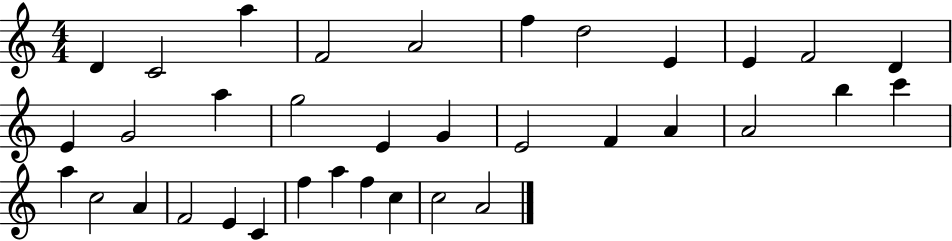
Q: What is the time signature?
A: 4/4